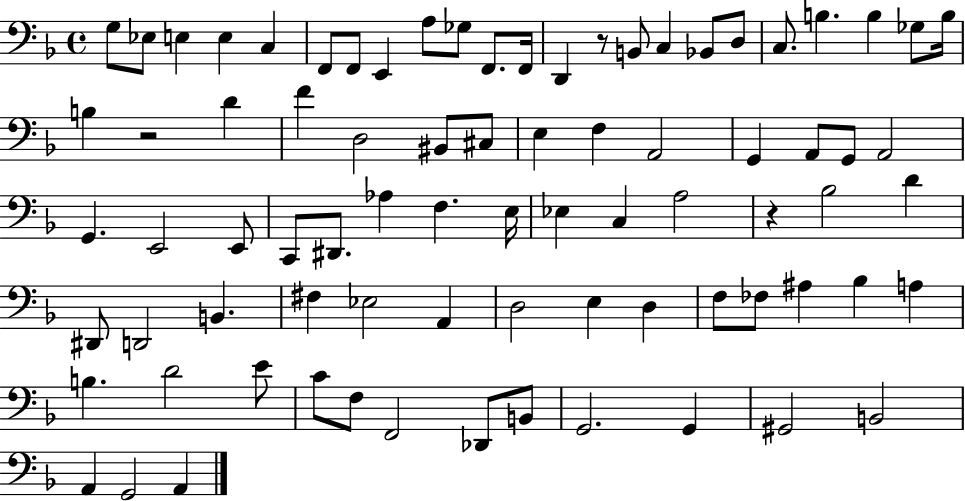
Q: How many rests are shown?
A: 3